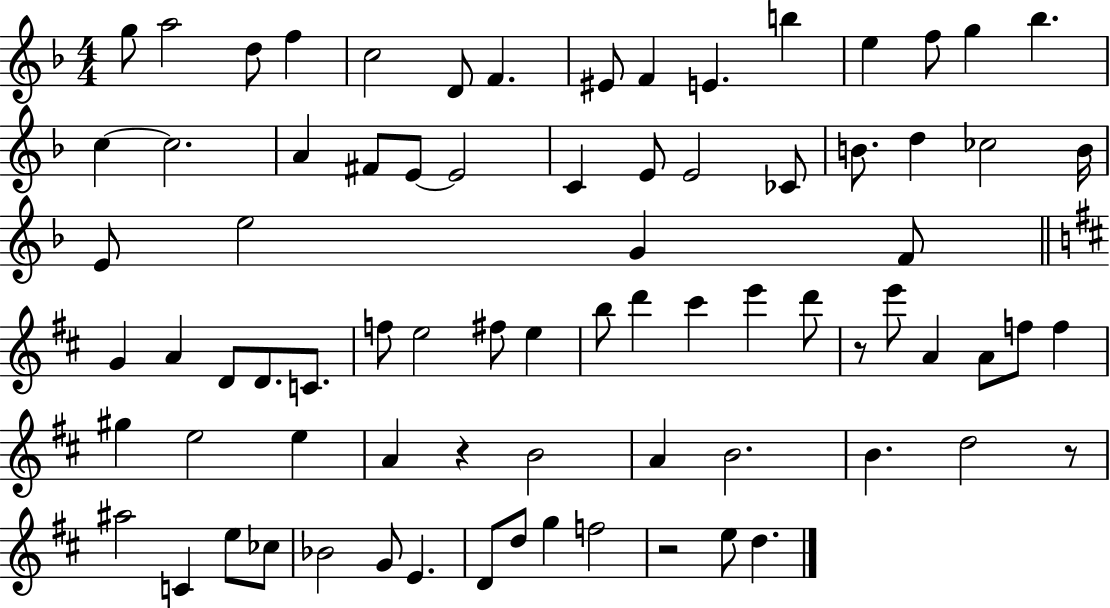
G5/e A5/h D5/e F5/q C5/h D4/e F4/q. E#4/e F4/q E4/q. B5/q E5/q F5/e G5/q Bb5/q. C5/q C5/h. A4/q F#4/e E4/e E4/h C4/q E4/e E4/h Cb4/e B4/e. D5/q Cb5/h B4/s E4/e E5/h G4/q F4/e G4/q A4/q D4/e D4/e. C4/e. F5/e E5/h F#5/e E5/q B5/e D6/q C#6/q E6/q D6/e R/e E6/e A4/q A4/e F5/e F5/q G#5/q E5/h E5/q A4/q R/q B4/h A4/q B4/h. B4/q. D5/h R/e A#5/h C4/q E5/e Cb5/e Bb4/h G4/e E4/q. D4/e D5/e G5/q F5/h R/h E5/e D5/q.